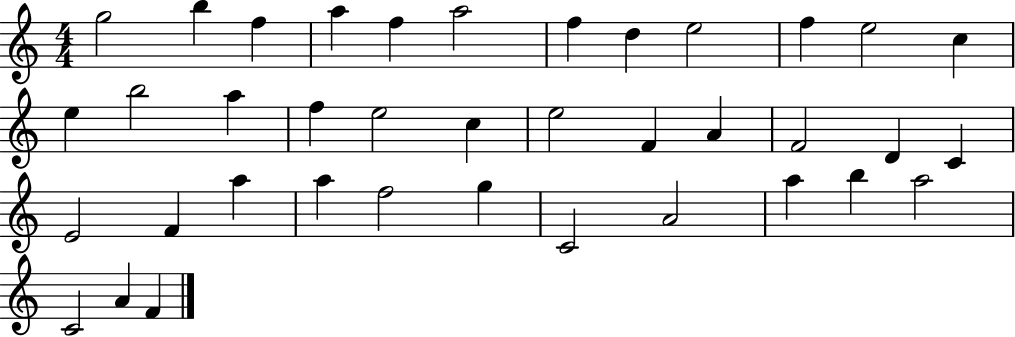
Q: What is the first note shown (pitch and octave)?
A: G5